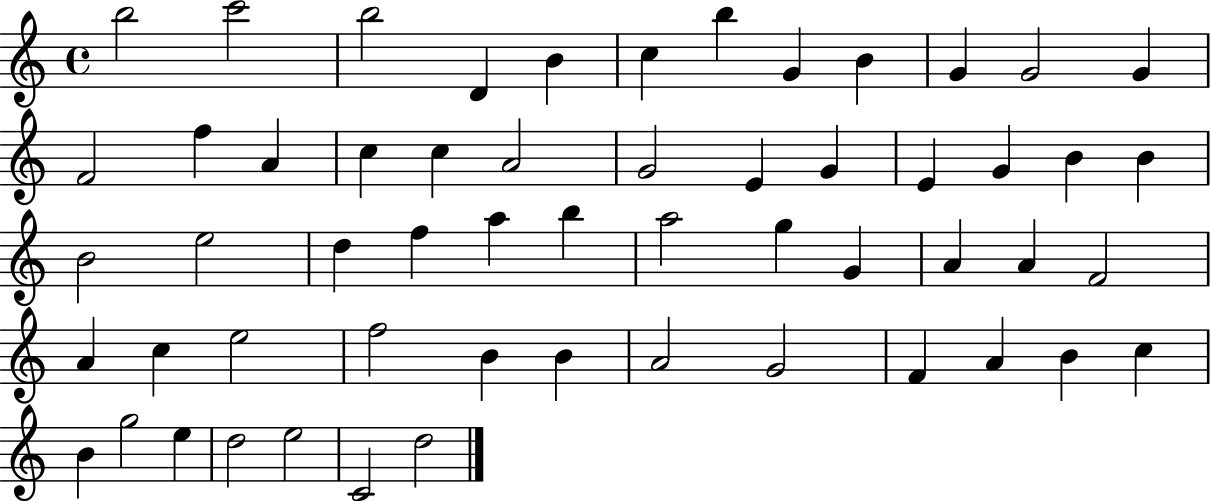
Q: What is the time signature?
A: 4/4